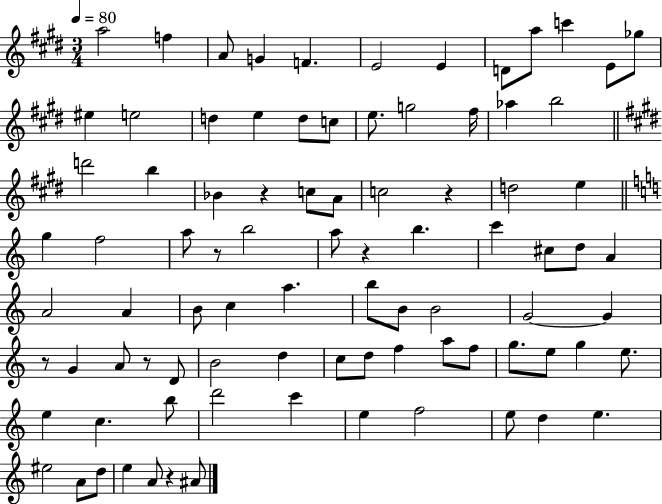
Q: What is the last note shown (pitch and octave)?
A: A#4